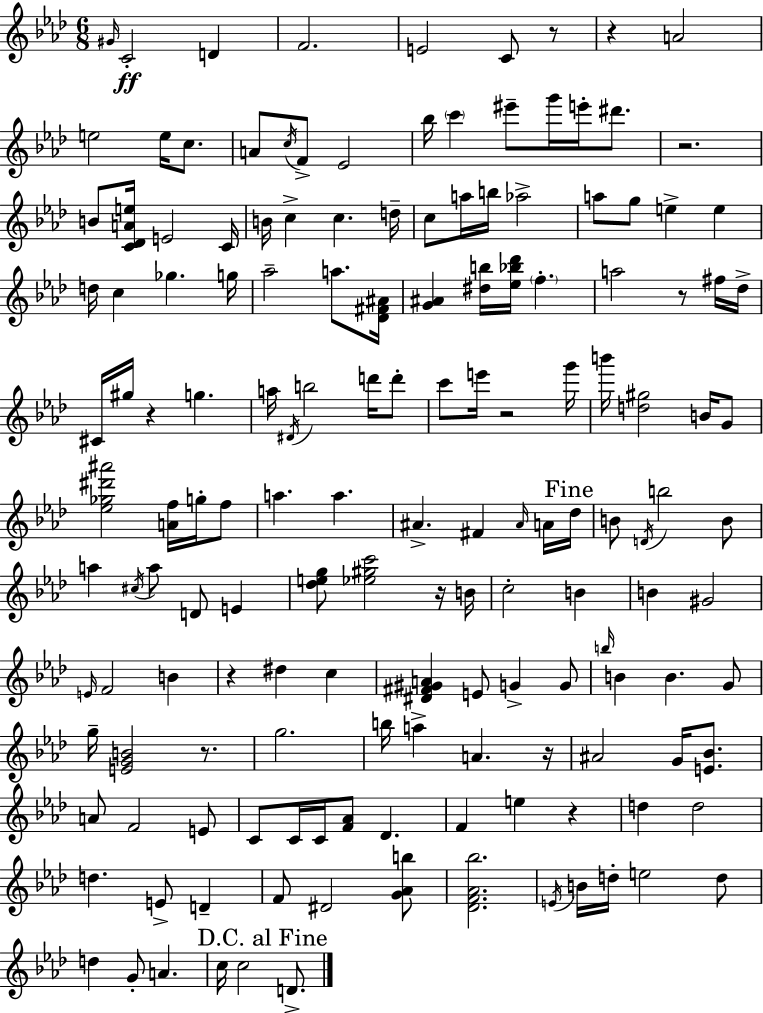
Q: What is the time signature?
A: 6/8